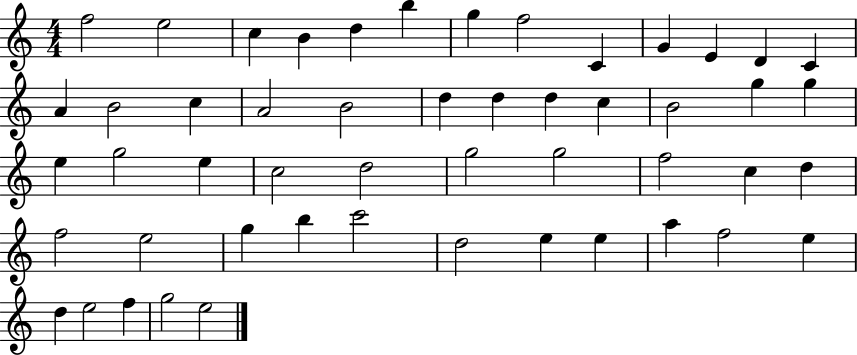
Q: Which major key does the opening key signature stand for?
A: C major